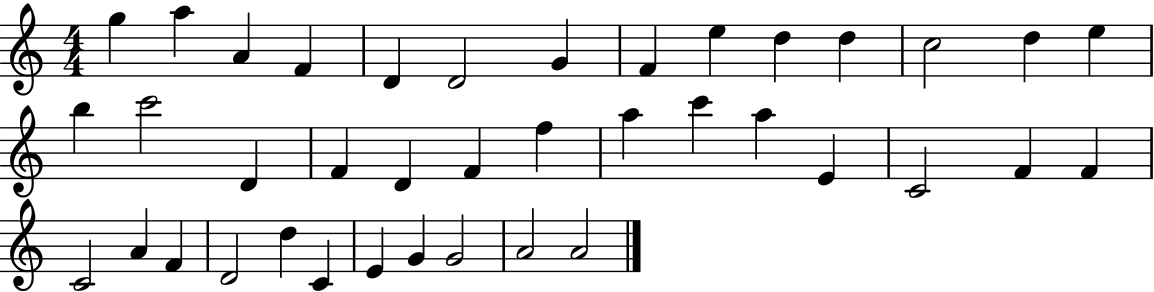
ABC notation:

X:1
T:
M:4/4
L:1/8
K:C
g2 a2 A2 F2 | D2 D4 G2 | F2 e2 d2 d2 | c4 d2 e2 |
b2 c'4 D2 | F2 D2 F2 f2 | a2 c'2 a2 E2 | C4 F2 F2 |
C4 A2 F2 | D4 d2 C2 | E2 G2 G4 | A4 A4 |]